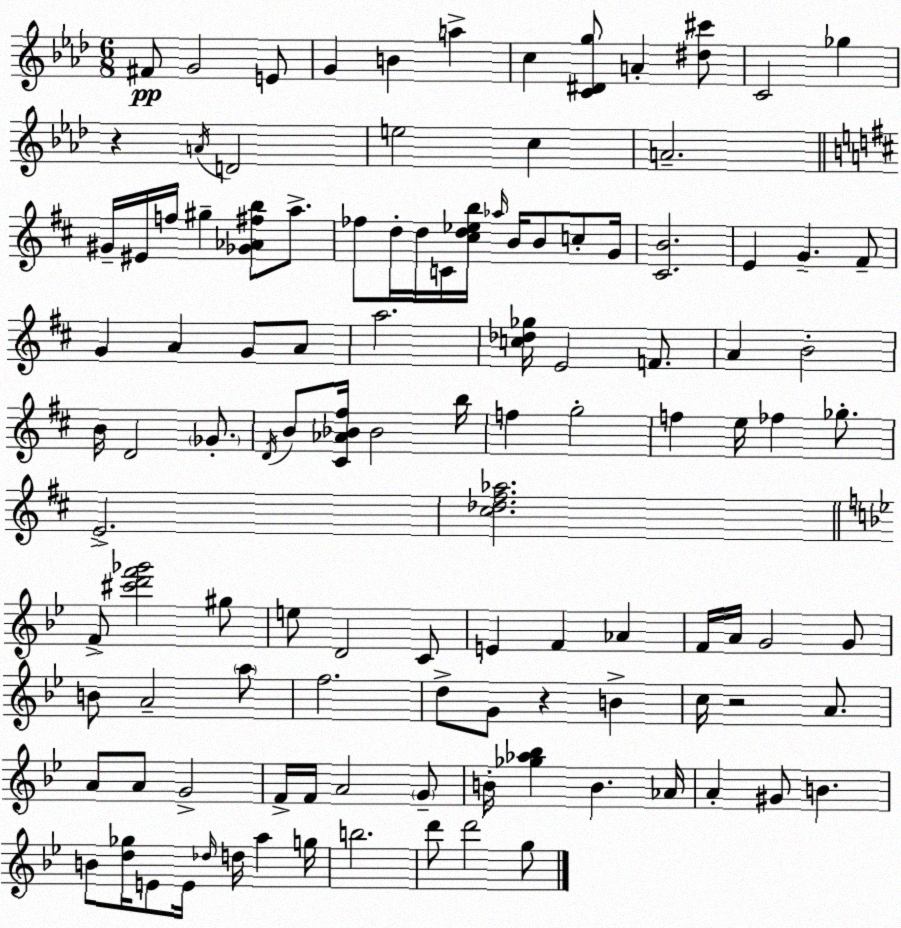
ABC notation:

X:1
T:
M:6/8
L:1/8
K:Fm
!pp!^F G4 =E | G2 =B2 !accent!=a2 | c2 [C^Dg] .=A2 [^d^c'] | C4 _g2 |
z2 {/=A/2} =D4 | =e4 c2 | !tenuto!=A6 ||
K:Bm
!tenuto!^G/2 ^E/2 =f/2 !tenuto!^g2 [_G_A^fb] !accent!=a3/2 | _f .d/2 d/2 =C/2 [^cd_eb]/2 {_a/2} B/2 B .=c G/2 | [CB]6 | E2 !tenuto!G3 !tenuto!F |
G2 A2 G A | a6 | [=c_d_g]/2 E4 =F3/2 | A2 .B4 |
B/2 D4 ._G3/2 | {/D/2} B [C_A_Bf]/2 _B4 =b/2 | =f2 .g4 | =f2 e/2 _f2 ._g3/2 |
!accent!E6 | [c_df_a]6 ||
K:Bb
!accent!F [^c'd'f'_g']4 ^g | =e D4 C | =E2 F2 _A2 | F/2 A/2 G4 G |
=B !tenuto!A4 a | f6 | !accent!d G z2 !accent!=B2 | c/2 z4 A3/2 |
A A !accent!G4 | !accent!F/2 F/2 A4 !tenuto!G | .=B/2 [_g_a_b]2 =B3 _A/2 | .A2 ^G =B3 |
=B [d_g]/2 =E =E/2 {_d/2} =d/2 a2 =g/2 | =b6 | d' d'4 g |]